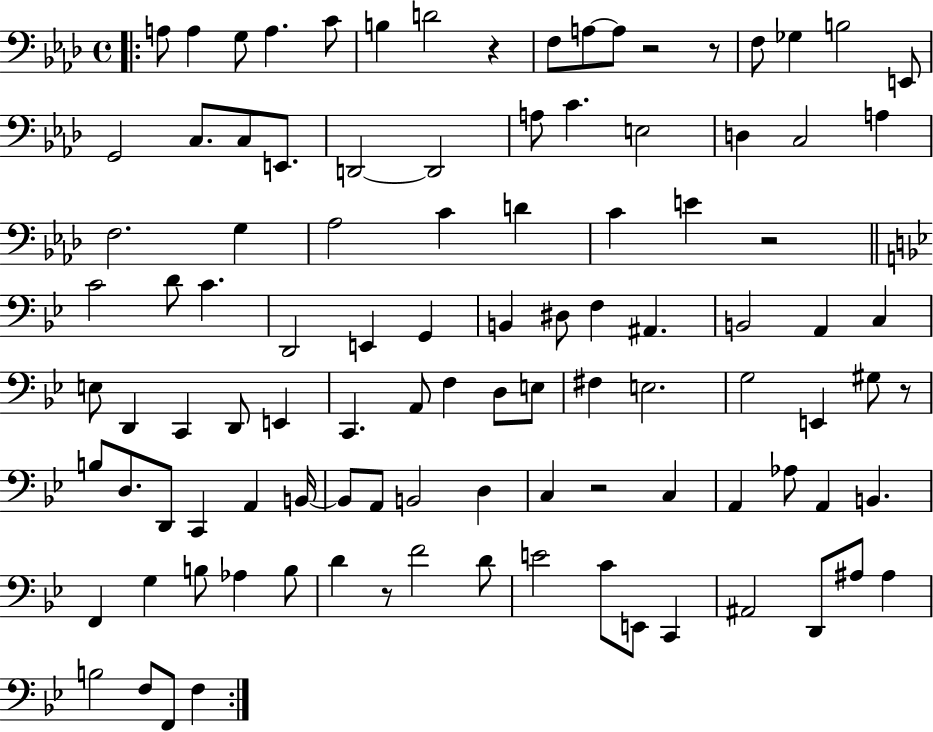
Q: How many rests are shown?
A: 7